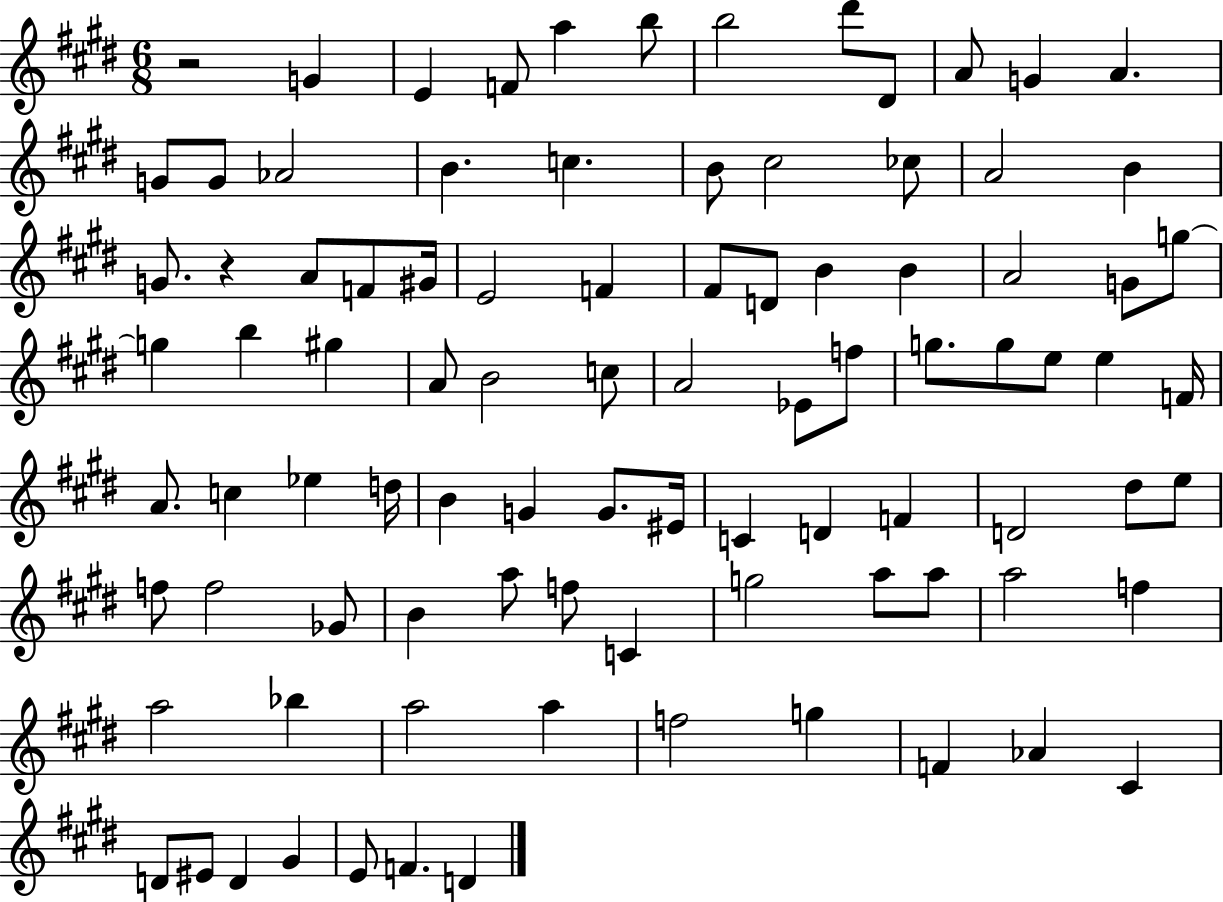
R/h G4/q E4/q F4/e A5/q B5/e B5/h D#6/e D#4/e A4/e G4/q A4/q. G4/e G4/e Ab4/h B4/q. C5/q. B4/e C#5/h Cb5/e A4/h B4/q G4/e. R/q A4/e F4/e G#4/s E4/h F4/q F#4/e D4/e B4/q B4/q A4/h G4/e G5/e G5/q B5/q G#5/q A4/e B4/h C5/e A4/h Eb4/e F5/e G5/e. G5/e E5/e E5/q F4/s A4/e. C5/q Eb5/q D5/s B4/q G4/q G4/e. E#4/s C4/q D4/q F4/q D4/h D#5/e E5/e F5/e F5/h Gb4/e B4/q A5/e F5/e C4/q G5/h A5/e A5/e A5/h F5/q A5/h Bb5/q A5/h A5/q F5/h G5/q F4/q Ab4/q C#4/q D4/e E#4/e D4/q G#4/q E4/e F4/q. D4/q